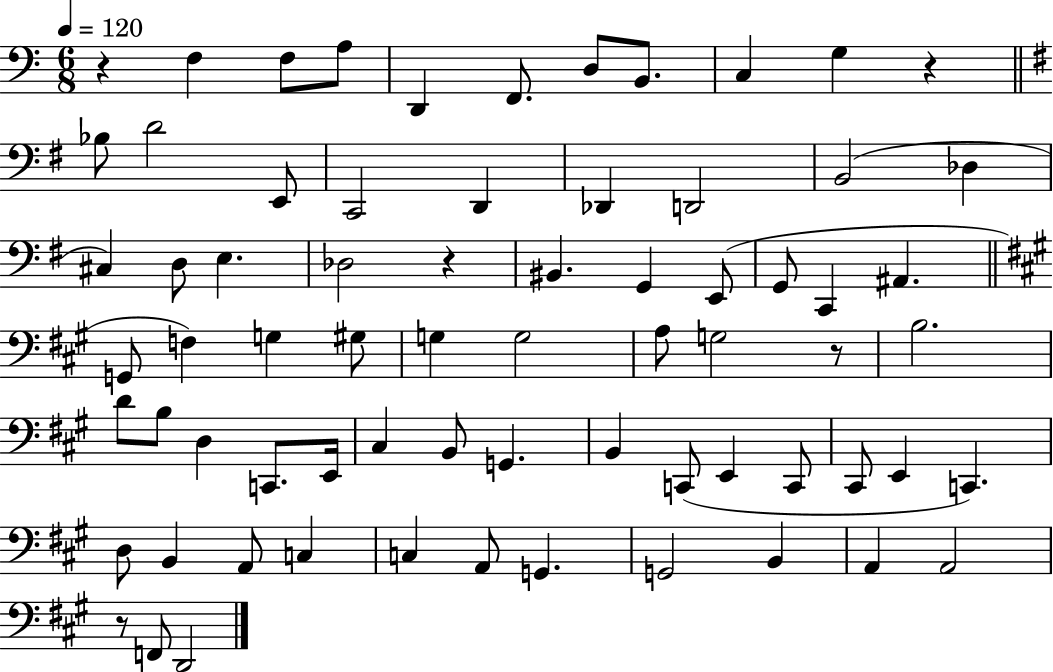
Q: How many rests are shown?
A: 5